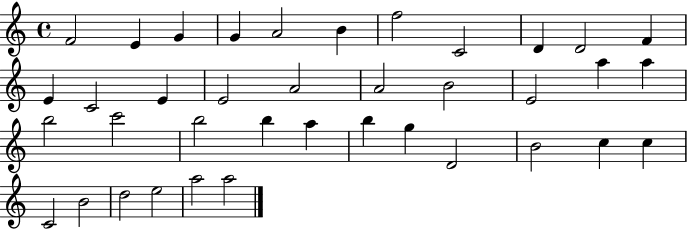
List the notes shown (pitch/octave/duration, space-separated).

F4/h E4/q G4/q G4/q A4/h B4/q F5/h C4/h D4/q D4/h F4/q E4/q C4/h E4/q E4/h A4/h A4/h B4/h E4/h A5/q A5/q B5/h C6/h B5/h B5/q A5/q B5/q G5/q D4/h B4/h C5/q C5/q C4/h B4/h D5/h E5/h A5/h A5/h